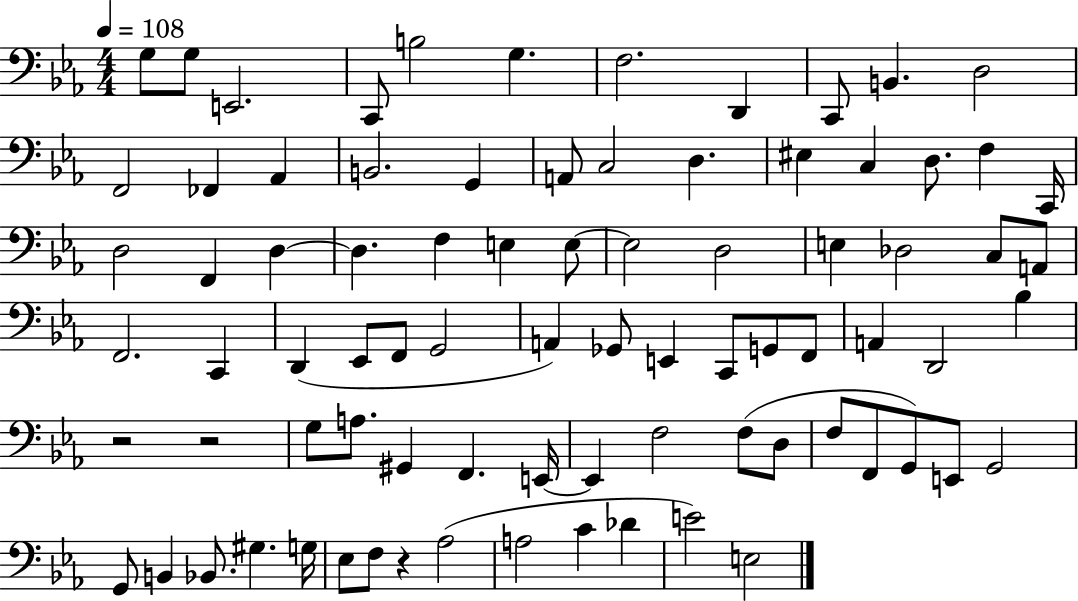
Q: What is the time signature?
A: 4/4